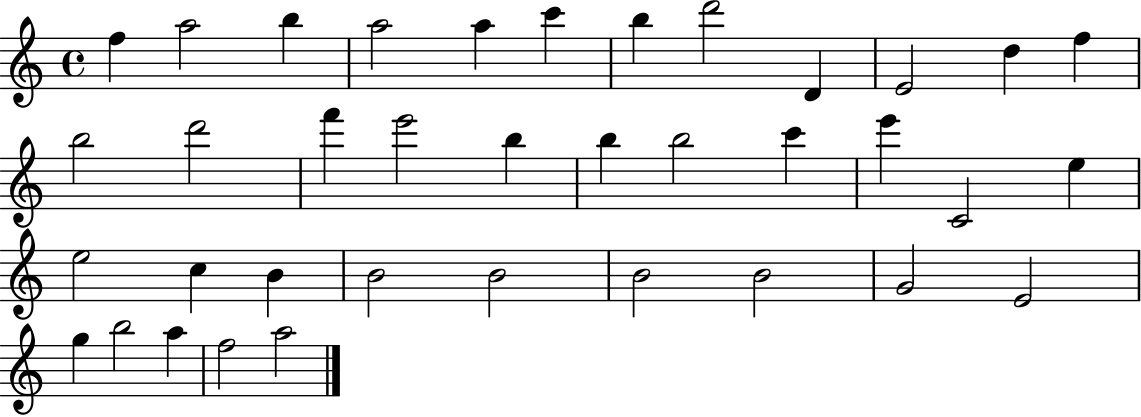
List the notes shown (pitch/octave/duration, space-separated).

F5/q A5/h B5/q A5/h A5/q C6/q B5/q D6/h D4/q E4/h D5/q F5/q B5/h D6/h F6/q E6/h B5/q B5/q B5/h C6/q E6/q C4/h E5/q E5/h C5/q B4/q B4/h B4/h B4/h B4/h G4/h E4/h G5/q B5/h A5/q F5/h A5/h